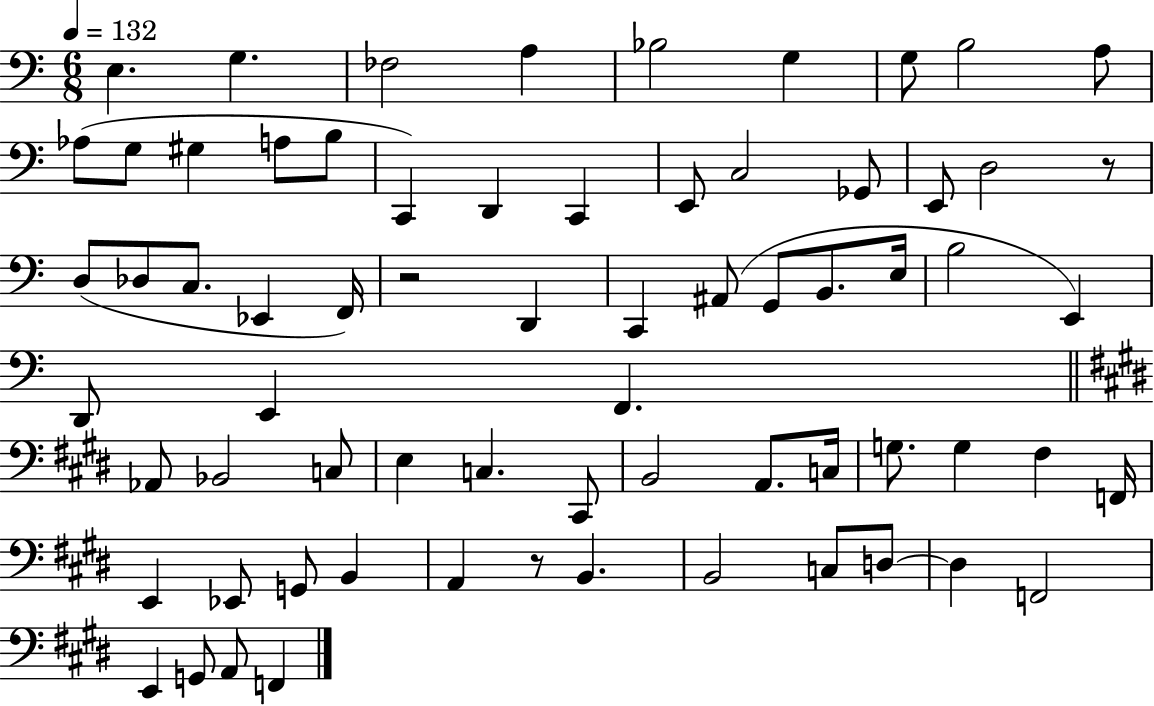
{
  \clef bass
  \numericTimeSignature
  \time 6/8
  \key c \major
  \tempo 4 = 132
  e4. g4. | fes2 a4 | bes2 g4 | g8 b2 a8 | \break aes8( g8 gis4 a8 b8 | c,4) d,4 c,4 | e,8 c2 ges,8 | e,8 d2 r8 | \break d8( des8 c8. ees,4 f,16) | r2 d,4 | c,4 ais,8( g,8 b,8. e16 | b2 e,4) | \break d,8 e,4 f,4. | \bar "||" \break \key e \major aes,8 bes,2 c8 | e4 c4. cis,8 | b,2 a,8. c16 | g8. g4 fis4 f,16 | \break e,4 ees,8 g,8 b,4 | a,4 r8 b,4. | b,2 c8 d8~ | d4 f,2 | \break e,4 g,8 a,8 f,4 | \bar "|."
}